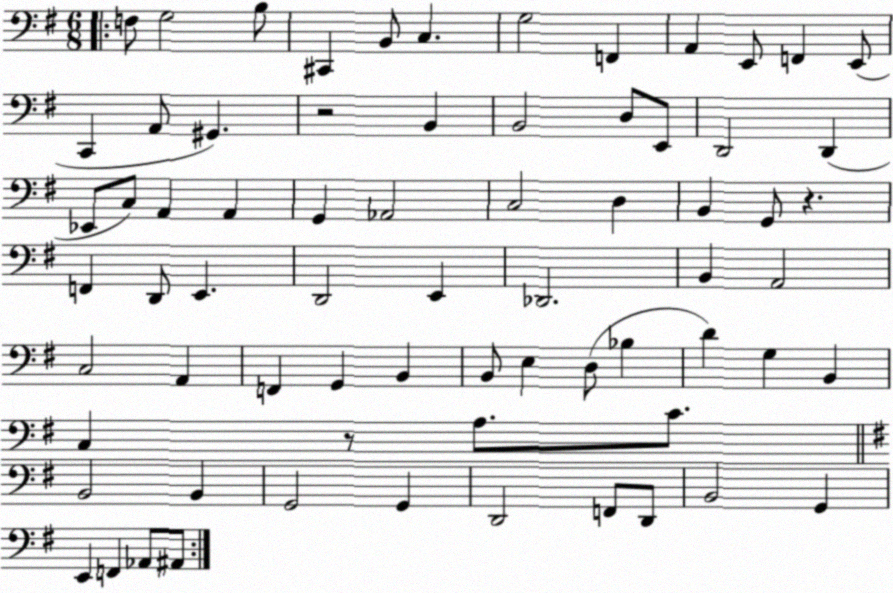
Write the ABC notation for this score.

X:1
T:
M:6/8
L:1/8
K:G clef=bass
|: =F, G,4 B, | ^C,,2 B,, =C,3 | G,4 =F,,2 | A,,2 E,, =F,,2 (E,, |
C,,2 A,, ^G,,3) | z4 B,,2 | B,,4 D, E,, | D,,4 (D,,2 |
_E,, C,) A,,2 A,,2 | G,,2 _A,,4 | C,4 D,2 | B,,2 G,, z3 |
=F,,2 D,, E,,3 | D,,4 E,,2 | _D,,6 | B,,2 A,,4 |
C,4 A,,2 | =F,,2 G,,2 B,,2 | B,, E,2 (D, _B,2 | D2) G,2 B,,2 |
C,2 z A,3/2 C3/2 ||
K:G clef=bass
B,,4 B,,2 | G,,4 G,,2 | D,,4 =F,, D,, | B,,4 G,,2 |
E,,2 =F,,2 _A,, ^A,, :|